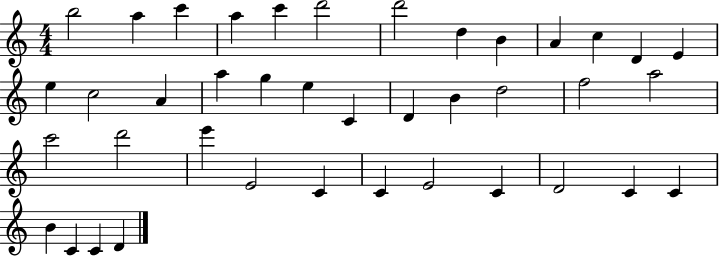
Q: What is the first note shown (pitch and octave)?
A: B5